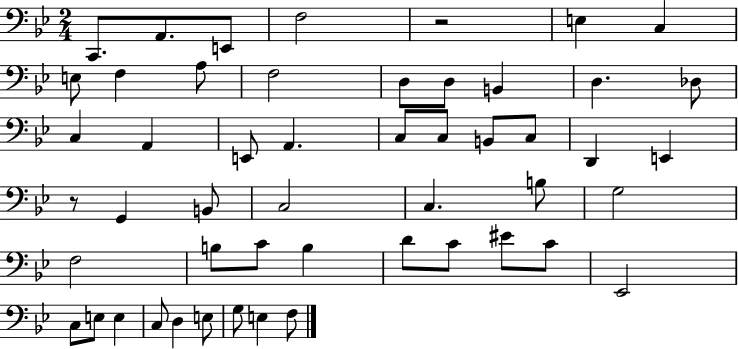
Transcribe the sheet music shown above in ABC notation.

X:1
T:
M:2/4
L:1/8
K:Bb clef=bass
C,,3/2 A,,3/2 =E,, | F,4 | z4 | =E,2 C,2 |
=E, F,2 A, | F,4 | D, D, =B,,2 | D,3 _D, |
C,2 A,,2 | =E,, A,,3 | C, C, =B,, C, | D,,2 =E,,2 |
z G,,2 =B,, | C,4 | C,3 =B, | G,4 |
F,4 | =B, C =B,2 | D C ^E C | E,,4 |
C, =E, =E,2 | C, D,2 =E, | G, =E,2 F, |]